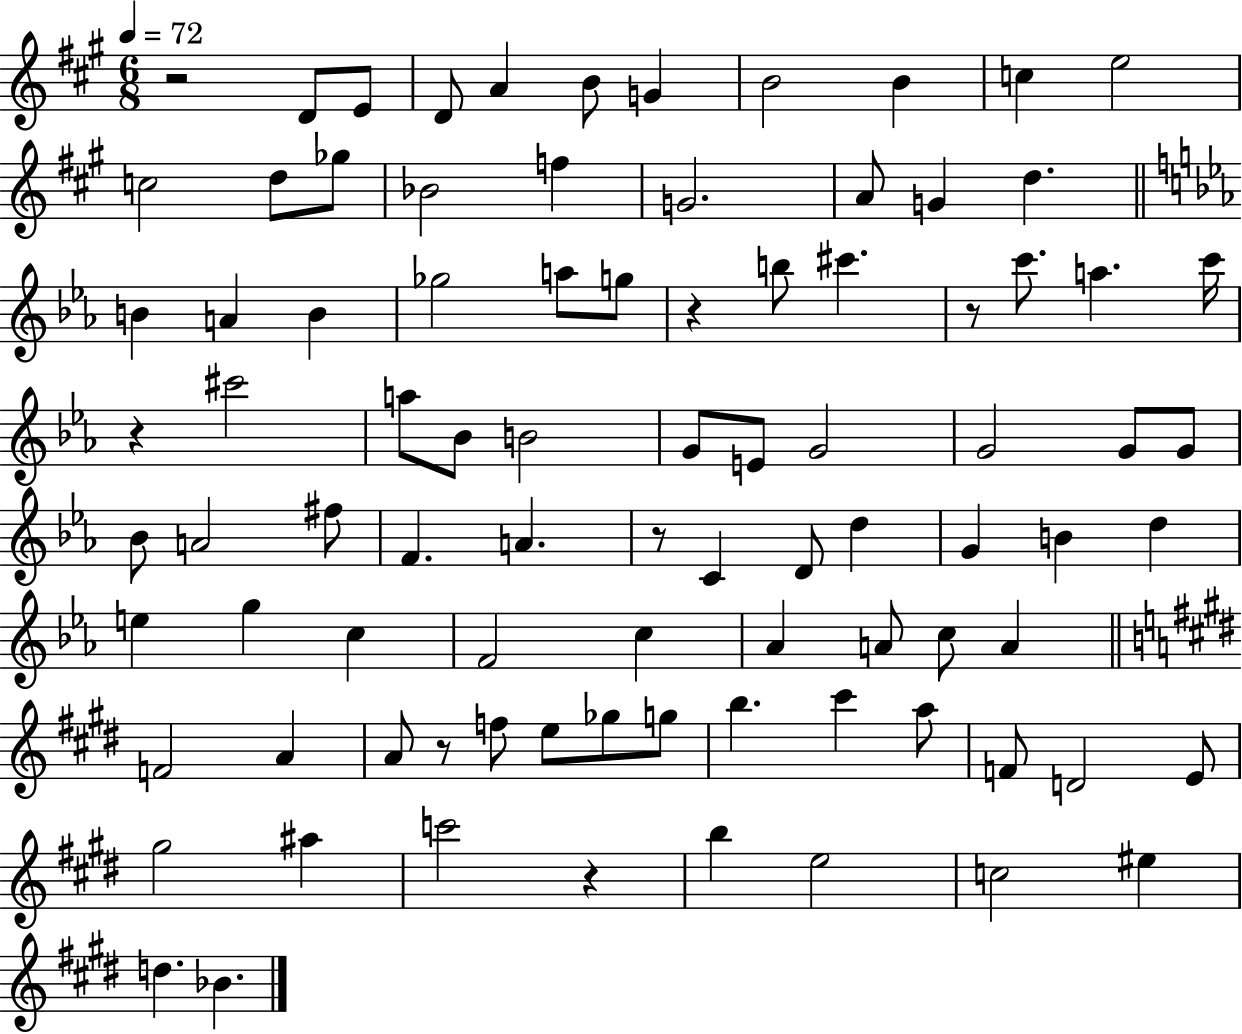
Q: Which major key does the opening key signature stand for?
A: A major